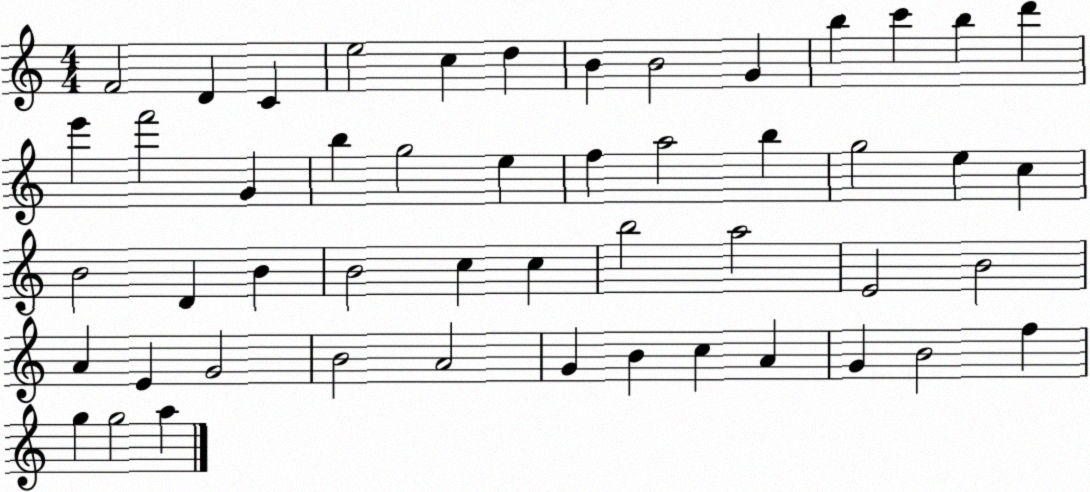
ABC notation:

X:1
T:
M:4/4
L:1/8
K:C
F4 D2 C2 | e4 c2 d2 | B2 B4 G2 | b2 c'2 b2 d'2 |
e'2 f'4 G2 | b2 g4 e2 | f2 a4 b2 | g4 e2 c2 |
B4 D2 B2 | B4 c2 c2 | b4 a4 | E4 B4 |
A2 E2 G4 | B4 A4 | G2 B2 c2 A2 | G2 B4 f2 |
g2 g4 a2 |]